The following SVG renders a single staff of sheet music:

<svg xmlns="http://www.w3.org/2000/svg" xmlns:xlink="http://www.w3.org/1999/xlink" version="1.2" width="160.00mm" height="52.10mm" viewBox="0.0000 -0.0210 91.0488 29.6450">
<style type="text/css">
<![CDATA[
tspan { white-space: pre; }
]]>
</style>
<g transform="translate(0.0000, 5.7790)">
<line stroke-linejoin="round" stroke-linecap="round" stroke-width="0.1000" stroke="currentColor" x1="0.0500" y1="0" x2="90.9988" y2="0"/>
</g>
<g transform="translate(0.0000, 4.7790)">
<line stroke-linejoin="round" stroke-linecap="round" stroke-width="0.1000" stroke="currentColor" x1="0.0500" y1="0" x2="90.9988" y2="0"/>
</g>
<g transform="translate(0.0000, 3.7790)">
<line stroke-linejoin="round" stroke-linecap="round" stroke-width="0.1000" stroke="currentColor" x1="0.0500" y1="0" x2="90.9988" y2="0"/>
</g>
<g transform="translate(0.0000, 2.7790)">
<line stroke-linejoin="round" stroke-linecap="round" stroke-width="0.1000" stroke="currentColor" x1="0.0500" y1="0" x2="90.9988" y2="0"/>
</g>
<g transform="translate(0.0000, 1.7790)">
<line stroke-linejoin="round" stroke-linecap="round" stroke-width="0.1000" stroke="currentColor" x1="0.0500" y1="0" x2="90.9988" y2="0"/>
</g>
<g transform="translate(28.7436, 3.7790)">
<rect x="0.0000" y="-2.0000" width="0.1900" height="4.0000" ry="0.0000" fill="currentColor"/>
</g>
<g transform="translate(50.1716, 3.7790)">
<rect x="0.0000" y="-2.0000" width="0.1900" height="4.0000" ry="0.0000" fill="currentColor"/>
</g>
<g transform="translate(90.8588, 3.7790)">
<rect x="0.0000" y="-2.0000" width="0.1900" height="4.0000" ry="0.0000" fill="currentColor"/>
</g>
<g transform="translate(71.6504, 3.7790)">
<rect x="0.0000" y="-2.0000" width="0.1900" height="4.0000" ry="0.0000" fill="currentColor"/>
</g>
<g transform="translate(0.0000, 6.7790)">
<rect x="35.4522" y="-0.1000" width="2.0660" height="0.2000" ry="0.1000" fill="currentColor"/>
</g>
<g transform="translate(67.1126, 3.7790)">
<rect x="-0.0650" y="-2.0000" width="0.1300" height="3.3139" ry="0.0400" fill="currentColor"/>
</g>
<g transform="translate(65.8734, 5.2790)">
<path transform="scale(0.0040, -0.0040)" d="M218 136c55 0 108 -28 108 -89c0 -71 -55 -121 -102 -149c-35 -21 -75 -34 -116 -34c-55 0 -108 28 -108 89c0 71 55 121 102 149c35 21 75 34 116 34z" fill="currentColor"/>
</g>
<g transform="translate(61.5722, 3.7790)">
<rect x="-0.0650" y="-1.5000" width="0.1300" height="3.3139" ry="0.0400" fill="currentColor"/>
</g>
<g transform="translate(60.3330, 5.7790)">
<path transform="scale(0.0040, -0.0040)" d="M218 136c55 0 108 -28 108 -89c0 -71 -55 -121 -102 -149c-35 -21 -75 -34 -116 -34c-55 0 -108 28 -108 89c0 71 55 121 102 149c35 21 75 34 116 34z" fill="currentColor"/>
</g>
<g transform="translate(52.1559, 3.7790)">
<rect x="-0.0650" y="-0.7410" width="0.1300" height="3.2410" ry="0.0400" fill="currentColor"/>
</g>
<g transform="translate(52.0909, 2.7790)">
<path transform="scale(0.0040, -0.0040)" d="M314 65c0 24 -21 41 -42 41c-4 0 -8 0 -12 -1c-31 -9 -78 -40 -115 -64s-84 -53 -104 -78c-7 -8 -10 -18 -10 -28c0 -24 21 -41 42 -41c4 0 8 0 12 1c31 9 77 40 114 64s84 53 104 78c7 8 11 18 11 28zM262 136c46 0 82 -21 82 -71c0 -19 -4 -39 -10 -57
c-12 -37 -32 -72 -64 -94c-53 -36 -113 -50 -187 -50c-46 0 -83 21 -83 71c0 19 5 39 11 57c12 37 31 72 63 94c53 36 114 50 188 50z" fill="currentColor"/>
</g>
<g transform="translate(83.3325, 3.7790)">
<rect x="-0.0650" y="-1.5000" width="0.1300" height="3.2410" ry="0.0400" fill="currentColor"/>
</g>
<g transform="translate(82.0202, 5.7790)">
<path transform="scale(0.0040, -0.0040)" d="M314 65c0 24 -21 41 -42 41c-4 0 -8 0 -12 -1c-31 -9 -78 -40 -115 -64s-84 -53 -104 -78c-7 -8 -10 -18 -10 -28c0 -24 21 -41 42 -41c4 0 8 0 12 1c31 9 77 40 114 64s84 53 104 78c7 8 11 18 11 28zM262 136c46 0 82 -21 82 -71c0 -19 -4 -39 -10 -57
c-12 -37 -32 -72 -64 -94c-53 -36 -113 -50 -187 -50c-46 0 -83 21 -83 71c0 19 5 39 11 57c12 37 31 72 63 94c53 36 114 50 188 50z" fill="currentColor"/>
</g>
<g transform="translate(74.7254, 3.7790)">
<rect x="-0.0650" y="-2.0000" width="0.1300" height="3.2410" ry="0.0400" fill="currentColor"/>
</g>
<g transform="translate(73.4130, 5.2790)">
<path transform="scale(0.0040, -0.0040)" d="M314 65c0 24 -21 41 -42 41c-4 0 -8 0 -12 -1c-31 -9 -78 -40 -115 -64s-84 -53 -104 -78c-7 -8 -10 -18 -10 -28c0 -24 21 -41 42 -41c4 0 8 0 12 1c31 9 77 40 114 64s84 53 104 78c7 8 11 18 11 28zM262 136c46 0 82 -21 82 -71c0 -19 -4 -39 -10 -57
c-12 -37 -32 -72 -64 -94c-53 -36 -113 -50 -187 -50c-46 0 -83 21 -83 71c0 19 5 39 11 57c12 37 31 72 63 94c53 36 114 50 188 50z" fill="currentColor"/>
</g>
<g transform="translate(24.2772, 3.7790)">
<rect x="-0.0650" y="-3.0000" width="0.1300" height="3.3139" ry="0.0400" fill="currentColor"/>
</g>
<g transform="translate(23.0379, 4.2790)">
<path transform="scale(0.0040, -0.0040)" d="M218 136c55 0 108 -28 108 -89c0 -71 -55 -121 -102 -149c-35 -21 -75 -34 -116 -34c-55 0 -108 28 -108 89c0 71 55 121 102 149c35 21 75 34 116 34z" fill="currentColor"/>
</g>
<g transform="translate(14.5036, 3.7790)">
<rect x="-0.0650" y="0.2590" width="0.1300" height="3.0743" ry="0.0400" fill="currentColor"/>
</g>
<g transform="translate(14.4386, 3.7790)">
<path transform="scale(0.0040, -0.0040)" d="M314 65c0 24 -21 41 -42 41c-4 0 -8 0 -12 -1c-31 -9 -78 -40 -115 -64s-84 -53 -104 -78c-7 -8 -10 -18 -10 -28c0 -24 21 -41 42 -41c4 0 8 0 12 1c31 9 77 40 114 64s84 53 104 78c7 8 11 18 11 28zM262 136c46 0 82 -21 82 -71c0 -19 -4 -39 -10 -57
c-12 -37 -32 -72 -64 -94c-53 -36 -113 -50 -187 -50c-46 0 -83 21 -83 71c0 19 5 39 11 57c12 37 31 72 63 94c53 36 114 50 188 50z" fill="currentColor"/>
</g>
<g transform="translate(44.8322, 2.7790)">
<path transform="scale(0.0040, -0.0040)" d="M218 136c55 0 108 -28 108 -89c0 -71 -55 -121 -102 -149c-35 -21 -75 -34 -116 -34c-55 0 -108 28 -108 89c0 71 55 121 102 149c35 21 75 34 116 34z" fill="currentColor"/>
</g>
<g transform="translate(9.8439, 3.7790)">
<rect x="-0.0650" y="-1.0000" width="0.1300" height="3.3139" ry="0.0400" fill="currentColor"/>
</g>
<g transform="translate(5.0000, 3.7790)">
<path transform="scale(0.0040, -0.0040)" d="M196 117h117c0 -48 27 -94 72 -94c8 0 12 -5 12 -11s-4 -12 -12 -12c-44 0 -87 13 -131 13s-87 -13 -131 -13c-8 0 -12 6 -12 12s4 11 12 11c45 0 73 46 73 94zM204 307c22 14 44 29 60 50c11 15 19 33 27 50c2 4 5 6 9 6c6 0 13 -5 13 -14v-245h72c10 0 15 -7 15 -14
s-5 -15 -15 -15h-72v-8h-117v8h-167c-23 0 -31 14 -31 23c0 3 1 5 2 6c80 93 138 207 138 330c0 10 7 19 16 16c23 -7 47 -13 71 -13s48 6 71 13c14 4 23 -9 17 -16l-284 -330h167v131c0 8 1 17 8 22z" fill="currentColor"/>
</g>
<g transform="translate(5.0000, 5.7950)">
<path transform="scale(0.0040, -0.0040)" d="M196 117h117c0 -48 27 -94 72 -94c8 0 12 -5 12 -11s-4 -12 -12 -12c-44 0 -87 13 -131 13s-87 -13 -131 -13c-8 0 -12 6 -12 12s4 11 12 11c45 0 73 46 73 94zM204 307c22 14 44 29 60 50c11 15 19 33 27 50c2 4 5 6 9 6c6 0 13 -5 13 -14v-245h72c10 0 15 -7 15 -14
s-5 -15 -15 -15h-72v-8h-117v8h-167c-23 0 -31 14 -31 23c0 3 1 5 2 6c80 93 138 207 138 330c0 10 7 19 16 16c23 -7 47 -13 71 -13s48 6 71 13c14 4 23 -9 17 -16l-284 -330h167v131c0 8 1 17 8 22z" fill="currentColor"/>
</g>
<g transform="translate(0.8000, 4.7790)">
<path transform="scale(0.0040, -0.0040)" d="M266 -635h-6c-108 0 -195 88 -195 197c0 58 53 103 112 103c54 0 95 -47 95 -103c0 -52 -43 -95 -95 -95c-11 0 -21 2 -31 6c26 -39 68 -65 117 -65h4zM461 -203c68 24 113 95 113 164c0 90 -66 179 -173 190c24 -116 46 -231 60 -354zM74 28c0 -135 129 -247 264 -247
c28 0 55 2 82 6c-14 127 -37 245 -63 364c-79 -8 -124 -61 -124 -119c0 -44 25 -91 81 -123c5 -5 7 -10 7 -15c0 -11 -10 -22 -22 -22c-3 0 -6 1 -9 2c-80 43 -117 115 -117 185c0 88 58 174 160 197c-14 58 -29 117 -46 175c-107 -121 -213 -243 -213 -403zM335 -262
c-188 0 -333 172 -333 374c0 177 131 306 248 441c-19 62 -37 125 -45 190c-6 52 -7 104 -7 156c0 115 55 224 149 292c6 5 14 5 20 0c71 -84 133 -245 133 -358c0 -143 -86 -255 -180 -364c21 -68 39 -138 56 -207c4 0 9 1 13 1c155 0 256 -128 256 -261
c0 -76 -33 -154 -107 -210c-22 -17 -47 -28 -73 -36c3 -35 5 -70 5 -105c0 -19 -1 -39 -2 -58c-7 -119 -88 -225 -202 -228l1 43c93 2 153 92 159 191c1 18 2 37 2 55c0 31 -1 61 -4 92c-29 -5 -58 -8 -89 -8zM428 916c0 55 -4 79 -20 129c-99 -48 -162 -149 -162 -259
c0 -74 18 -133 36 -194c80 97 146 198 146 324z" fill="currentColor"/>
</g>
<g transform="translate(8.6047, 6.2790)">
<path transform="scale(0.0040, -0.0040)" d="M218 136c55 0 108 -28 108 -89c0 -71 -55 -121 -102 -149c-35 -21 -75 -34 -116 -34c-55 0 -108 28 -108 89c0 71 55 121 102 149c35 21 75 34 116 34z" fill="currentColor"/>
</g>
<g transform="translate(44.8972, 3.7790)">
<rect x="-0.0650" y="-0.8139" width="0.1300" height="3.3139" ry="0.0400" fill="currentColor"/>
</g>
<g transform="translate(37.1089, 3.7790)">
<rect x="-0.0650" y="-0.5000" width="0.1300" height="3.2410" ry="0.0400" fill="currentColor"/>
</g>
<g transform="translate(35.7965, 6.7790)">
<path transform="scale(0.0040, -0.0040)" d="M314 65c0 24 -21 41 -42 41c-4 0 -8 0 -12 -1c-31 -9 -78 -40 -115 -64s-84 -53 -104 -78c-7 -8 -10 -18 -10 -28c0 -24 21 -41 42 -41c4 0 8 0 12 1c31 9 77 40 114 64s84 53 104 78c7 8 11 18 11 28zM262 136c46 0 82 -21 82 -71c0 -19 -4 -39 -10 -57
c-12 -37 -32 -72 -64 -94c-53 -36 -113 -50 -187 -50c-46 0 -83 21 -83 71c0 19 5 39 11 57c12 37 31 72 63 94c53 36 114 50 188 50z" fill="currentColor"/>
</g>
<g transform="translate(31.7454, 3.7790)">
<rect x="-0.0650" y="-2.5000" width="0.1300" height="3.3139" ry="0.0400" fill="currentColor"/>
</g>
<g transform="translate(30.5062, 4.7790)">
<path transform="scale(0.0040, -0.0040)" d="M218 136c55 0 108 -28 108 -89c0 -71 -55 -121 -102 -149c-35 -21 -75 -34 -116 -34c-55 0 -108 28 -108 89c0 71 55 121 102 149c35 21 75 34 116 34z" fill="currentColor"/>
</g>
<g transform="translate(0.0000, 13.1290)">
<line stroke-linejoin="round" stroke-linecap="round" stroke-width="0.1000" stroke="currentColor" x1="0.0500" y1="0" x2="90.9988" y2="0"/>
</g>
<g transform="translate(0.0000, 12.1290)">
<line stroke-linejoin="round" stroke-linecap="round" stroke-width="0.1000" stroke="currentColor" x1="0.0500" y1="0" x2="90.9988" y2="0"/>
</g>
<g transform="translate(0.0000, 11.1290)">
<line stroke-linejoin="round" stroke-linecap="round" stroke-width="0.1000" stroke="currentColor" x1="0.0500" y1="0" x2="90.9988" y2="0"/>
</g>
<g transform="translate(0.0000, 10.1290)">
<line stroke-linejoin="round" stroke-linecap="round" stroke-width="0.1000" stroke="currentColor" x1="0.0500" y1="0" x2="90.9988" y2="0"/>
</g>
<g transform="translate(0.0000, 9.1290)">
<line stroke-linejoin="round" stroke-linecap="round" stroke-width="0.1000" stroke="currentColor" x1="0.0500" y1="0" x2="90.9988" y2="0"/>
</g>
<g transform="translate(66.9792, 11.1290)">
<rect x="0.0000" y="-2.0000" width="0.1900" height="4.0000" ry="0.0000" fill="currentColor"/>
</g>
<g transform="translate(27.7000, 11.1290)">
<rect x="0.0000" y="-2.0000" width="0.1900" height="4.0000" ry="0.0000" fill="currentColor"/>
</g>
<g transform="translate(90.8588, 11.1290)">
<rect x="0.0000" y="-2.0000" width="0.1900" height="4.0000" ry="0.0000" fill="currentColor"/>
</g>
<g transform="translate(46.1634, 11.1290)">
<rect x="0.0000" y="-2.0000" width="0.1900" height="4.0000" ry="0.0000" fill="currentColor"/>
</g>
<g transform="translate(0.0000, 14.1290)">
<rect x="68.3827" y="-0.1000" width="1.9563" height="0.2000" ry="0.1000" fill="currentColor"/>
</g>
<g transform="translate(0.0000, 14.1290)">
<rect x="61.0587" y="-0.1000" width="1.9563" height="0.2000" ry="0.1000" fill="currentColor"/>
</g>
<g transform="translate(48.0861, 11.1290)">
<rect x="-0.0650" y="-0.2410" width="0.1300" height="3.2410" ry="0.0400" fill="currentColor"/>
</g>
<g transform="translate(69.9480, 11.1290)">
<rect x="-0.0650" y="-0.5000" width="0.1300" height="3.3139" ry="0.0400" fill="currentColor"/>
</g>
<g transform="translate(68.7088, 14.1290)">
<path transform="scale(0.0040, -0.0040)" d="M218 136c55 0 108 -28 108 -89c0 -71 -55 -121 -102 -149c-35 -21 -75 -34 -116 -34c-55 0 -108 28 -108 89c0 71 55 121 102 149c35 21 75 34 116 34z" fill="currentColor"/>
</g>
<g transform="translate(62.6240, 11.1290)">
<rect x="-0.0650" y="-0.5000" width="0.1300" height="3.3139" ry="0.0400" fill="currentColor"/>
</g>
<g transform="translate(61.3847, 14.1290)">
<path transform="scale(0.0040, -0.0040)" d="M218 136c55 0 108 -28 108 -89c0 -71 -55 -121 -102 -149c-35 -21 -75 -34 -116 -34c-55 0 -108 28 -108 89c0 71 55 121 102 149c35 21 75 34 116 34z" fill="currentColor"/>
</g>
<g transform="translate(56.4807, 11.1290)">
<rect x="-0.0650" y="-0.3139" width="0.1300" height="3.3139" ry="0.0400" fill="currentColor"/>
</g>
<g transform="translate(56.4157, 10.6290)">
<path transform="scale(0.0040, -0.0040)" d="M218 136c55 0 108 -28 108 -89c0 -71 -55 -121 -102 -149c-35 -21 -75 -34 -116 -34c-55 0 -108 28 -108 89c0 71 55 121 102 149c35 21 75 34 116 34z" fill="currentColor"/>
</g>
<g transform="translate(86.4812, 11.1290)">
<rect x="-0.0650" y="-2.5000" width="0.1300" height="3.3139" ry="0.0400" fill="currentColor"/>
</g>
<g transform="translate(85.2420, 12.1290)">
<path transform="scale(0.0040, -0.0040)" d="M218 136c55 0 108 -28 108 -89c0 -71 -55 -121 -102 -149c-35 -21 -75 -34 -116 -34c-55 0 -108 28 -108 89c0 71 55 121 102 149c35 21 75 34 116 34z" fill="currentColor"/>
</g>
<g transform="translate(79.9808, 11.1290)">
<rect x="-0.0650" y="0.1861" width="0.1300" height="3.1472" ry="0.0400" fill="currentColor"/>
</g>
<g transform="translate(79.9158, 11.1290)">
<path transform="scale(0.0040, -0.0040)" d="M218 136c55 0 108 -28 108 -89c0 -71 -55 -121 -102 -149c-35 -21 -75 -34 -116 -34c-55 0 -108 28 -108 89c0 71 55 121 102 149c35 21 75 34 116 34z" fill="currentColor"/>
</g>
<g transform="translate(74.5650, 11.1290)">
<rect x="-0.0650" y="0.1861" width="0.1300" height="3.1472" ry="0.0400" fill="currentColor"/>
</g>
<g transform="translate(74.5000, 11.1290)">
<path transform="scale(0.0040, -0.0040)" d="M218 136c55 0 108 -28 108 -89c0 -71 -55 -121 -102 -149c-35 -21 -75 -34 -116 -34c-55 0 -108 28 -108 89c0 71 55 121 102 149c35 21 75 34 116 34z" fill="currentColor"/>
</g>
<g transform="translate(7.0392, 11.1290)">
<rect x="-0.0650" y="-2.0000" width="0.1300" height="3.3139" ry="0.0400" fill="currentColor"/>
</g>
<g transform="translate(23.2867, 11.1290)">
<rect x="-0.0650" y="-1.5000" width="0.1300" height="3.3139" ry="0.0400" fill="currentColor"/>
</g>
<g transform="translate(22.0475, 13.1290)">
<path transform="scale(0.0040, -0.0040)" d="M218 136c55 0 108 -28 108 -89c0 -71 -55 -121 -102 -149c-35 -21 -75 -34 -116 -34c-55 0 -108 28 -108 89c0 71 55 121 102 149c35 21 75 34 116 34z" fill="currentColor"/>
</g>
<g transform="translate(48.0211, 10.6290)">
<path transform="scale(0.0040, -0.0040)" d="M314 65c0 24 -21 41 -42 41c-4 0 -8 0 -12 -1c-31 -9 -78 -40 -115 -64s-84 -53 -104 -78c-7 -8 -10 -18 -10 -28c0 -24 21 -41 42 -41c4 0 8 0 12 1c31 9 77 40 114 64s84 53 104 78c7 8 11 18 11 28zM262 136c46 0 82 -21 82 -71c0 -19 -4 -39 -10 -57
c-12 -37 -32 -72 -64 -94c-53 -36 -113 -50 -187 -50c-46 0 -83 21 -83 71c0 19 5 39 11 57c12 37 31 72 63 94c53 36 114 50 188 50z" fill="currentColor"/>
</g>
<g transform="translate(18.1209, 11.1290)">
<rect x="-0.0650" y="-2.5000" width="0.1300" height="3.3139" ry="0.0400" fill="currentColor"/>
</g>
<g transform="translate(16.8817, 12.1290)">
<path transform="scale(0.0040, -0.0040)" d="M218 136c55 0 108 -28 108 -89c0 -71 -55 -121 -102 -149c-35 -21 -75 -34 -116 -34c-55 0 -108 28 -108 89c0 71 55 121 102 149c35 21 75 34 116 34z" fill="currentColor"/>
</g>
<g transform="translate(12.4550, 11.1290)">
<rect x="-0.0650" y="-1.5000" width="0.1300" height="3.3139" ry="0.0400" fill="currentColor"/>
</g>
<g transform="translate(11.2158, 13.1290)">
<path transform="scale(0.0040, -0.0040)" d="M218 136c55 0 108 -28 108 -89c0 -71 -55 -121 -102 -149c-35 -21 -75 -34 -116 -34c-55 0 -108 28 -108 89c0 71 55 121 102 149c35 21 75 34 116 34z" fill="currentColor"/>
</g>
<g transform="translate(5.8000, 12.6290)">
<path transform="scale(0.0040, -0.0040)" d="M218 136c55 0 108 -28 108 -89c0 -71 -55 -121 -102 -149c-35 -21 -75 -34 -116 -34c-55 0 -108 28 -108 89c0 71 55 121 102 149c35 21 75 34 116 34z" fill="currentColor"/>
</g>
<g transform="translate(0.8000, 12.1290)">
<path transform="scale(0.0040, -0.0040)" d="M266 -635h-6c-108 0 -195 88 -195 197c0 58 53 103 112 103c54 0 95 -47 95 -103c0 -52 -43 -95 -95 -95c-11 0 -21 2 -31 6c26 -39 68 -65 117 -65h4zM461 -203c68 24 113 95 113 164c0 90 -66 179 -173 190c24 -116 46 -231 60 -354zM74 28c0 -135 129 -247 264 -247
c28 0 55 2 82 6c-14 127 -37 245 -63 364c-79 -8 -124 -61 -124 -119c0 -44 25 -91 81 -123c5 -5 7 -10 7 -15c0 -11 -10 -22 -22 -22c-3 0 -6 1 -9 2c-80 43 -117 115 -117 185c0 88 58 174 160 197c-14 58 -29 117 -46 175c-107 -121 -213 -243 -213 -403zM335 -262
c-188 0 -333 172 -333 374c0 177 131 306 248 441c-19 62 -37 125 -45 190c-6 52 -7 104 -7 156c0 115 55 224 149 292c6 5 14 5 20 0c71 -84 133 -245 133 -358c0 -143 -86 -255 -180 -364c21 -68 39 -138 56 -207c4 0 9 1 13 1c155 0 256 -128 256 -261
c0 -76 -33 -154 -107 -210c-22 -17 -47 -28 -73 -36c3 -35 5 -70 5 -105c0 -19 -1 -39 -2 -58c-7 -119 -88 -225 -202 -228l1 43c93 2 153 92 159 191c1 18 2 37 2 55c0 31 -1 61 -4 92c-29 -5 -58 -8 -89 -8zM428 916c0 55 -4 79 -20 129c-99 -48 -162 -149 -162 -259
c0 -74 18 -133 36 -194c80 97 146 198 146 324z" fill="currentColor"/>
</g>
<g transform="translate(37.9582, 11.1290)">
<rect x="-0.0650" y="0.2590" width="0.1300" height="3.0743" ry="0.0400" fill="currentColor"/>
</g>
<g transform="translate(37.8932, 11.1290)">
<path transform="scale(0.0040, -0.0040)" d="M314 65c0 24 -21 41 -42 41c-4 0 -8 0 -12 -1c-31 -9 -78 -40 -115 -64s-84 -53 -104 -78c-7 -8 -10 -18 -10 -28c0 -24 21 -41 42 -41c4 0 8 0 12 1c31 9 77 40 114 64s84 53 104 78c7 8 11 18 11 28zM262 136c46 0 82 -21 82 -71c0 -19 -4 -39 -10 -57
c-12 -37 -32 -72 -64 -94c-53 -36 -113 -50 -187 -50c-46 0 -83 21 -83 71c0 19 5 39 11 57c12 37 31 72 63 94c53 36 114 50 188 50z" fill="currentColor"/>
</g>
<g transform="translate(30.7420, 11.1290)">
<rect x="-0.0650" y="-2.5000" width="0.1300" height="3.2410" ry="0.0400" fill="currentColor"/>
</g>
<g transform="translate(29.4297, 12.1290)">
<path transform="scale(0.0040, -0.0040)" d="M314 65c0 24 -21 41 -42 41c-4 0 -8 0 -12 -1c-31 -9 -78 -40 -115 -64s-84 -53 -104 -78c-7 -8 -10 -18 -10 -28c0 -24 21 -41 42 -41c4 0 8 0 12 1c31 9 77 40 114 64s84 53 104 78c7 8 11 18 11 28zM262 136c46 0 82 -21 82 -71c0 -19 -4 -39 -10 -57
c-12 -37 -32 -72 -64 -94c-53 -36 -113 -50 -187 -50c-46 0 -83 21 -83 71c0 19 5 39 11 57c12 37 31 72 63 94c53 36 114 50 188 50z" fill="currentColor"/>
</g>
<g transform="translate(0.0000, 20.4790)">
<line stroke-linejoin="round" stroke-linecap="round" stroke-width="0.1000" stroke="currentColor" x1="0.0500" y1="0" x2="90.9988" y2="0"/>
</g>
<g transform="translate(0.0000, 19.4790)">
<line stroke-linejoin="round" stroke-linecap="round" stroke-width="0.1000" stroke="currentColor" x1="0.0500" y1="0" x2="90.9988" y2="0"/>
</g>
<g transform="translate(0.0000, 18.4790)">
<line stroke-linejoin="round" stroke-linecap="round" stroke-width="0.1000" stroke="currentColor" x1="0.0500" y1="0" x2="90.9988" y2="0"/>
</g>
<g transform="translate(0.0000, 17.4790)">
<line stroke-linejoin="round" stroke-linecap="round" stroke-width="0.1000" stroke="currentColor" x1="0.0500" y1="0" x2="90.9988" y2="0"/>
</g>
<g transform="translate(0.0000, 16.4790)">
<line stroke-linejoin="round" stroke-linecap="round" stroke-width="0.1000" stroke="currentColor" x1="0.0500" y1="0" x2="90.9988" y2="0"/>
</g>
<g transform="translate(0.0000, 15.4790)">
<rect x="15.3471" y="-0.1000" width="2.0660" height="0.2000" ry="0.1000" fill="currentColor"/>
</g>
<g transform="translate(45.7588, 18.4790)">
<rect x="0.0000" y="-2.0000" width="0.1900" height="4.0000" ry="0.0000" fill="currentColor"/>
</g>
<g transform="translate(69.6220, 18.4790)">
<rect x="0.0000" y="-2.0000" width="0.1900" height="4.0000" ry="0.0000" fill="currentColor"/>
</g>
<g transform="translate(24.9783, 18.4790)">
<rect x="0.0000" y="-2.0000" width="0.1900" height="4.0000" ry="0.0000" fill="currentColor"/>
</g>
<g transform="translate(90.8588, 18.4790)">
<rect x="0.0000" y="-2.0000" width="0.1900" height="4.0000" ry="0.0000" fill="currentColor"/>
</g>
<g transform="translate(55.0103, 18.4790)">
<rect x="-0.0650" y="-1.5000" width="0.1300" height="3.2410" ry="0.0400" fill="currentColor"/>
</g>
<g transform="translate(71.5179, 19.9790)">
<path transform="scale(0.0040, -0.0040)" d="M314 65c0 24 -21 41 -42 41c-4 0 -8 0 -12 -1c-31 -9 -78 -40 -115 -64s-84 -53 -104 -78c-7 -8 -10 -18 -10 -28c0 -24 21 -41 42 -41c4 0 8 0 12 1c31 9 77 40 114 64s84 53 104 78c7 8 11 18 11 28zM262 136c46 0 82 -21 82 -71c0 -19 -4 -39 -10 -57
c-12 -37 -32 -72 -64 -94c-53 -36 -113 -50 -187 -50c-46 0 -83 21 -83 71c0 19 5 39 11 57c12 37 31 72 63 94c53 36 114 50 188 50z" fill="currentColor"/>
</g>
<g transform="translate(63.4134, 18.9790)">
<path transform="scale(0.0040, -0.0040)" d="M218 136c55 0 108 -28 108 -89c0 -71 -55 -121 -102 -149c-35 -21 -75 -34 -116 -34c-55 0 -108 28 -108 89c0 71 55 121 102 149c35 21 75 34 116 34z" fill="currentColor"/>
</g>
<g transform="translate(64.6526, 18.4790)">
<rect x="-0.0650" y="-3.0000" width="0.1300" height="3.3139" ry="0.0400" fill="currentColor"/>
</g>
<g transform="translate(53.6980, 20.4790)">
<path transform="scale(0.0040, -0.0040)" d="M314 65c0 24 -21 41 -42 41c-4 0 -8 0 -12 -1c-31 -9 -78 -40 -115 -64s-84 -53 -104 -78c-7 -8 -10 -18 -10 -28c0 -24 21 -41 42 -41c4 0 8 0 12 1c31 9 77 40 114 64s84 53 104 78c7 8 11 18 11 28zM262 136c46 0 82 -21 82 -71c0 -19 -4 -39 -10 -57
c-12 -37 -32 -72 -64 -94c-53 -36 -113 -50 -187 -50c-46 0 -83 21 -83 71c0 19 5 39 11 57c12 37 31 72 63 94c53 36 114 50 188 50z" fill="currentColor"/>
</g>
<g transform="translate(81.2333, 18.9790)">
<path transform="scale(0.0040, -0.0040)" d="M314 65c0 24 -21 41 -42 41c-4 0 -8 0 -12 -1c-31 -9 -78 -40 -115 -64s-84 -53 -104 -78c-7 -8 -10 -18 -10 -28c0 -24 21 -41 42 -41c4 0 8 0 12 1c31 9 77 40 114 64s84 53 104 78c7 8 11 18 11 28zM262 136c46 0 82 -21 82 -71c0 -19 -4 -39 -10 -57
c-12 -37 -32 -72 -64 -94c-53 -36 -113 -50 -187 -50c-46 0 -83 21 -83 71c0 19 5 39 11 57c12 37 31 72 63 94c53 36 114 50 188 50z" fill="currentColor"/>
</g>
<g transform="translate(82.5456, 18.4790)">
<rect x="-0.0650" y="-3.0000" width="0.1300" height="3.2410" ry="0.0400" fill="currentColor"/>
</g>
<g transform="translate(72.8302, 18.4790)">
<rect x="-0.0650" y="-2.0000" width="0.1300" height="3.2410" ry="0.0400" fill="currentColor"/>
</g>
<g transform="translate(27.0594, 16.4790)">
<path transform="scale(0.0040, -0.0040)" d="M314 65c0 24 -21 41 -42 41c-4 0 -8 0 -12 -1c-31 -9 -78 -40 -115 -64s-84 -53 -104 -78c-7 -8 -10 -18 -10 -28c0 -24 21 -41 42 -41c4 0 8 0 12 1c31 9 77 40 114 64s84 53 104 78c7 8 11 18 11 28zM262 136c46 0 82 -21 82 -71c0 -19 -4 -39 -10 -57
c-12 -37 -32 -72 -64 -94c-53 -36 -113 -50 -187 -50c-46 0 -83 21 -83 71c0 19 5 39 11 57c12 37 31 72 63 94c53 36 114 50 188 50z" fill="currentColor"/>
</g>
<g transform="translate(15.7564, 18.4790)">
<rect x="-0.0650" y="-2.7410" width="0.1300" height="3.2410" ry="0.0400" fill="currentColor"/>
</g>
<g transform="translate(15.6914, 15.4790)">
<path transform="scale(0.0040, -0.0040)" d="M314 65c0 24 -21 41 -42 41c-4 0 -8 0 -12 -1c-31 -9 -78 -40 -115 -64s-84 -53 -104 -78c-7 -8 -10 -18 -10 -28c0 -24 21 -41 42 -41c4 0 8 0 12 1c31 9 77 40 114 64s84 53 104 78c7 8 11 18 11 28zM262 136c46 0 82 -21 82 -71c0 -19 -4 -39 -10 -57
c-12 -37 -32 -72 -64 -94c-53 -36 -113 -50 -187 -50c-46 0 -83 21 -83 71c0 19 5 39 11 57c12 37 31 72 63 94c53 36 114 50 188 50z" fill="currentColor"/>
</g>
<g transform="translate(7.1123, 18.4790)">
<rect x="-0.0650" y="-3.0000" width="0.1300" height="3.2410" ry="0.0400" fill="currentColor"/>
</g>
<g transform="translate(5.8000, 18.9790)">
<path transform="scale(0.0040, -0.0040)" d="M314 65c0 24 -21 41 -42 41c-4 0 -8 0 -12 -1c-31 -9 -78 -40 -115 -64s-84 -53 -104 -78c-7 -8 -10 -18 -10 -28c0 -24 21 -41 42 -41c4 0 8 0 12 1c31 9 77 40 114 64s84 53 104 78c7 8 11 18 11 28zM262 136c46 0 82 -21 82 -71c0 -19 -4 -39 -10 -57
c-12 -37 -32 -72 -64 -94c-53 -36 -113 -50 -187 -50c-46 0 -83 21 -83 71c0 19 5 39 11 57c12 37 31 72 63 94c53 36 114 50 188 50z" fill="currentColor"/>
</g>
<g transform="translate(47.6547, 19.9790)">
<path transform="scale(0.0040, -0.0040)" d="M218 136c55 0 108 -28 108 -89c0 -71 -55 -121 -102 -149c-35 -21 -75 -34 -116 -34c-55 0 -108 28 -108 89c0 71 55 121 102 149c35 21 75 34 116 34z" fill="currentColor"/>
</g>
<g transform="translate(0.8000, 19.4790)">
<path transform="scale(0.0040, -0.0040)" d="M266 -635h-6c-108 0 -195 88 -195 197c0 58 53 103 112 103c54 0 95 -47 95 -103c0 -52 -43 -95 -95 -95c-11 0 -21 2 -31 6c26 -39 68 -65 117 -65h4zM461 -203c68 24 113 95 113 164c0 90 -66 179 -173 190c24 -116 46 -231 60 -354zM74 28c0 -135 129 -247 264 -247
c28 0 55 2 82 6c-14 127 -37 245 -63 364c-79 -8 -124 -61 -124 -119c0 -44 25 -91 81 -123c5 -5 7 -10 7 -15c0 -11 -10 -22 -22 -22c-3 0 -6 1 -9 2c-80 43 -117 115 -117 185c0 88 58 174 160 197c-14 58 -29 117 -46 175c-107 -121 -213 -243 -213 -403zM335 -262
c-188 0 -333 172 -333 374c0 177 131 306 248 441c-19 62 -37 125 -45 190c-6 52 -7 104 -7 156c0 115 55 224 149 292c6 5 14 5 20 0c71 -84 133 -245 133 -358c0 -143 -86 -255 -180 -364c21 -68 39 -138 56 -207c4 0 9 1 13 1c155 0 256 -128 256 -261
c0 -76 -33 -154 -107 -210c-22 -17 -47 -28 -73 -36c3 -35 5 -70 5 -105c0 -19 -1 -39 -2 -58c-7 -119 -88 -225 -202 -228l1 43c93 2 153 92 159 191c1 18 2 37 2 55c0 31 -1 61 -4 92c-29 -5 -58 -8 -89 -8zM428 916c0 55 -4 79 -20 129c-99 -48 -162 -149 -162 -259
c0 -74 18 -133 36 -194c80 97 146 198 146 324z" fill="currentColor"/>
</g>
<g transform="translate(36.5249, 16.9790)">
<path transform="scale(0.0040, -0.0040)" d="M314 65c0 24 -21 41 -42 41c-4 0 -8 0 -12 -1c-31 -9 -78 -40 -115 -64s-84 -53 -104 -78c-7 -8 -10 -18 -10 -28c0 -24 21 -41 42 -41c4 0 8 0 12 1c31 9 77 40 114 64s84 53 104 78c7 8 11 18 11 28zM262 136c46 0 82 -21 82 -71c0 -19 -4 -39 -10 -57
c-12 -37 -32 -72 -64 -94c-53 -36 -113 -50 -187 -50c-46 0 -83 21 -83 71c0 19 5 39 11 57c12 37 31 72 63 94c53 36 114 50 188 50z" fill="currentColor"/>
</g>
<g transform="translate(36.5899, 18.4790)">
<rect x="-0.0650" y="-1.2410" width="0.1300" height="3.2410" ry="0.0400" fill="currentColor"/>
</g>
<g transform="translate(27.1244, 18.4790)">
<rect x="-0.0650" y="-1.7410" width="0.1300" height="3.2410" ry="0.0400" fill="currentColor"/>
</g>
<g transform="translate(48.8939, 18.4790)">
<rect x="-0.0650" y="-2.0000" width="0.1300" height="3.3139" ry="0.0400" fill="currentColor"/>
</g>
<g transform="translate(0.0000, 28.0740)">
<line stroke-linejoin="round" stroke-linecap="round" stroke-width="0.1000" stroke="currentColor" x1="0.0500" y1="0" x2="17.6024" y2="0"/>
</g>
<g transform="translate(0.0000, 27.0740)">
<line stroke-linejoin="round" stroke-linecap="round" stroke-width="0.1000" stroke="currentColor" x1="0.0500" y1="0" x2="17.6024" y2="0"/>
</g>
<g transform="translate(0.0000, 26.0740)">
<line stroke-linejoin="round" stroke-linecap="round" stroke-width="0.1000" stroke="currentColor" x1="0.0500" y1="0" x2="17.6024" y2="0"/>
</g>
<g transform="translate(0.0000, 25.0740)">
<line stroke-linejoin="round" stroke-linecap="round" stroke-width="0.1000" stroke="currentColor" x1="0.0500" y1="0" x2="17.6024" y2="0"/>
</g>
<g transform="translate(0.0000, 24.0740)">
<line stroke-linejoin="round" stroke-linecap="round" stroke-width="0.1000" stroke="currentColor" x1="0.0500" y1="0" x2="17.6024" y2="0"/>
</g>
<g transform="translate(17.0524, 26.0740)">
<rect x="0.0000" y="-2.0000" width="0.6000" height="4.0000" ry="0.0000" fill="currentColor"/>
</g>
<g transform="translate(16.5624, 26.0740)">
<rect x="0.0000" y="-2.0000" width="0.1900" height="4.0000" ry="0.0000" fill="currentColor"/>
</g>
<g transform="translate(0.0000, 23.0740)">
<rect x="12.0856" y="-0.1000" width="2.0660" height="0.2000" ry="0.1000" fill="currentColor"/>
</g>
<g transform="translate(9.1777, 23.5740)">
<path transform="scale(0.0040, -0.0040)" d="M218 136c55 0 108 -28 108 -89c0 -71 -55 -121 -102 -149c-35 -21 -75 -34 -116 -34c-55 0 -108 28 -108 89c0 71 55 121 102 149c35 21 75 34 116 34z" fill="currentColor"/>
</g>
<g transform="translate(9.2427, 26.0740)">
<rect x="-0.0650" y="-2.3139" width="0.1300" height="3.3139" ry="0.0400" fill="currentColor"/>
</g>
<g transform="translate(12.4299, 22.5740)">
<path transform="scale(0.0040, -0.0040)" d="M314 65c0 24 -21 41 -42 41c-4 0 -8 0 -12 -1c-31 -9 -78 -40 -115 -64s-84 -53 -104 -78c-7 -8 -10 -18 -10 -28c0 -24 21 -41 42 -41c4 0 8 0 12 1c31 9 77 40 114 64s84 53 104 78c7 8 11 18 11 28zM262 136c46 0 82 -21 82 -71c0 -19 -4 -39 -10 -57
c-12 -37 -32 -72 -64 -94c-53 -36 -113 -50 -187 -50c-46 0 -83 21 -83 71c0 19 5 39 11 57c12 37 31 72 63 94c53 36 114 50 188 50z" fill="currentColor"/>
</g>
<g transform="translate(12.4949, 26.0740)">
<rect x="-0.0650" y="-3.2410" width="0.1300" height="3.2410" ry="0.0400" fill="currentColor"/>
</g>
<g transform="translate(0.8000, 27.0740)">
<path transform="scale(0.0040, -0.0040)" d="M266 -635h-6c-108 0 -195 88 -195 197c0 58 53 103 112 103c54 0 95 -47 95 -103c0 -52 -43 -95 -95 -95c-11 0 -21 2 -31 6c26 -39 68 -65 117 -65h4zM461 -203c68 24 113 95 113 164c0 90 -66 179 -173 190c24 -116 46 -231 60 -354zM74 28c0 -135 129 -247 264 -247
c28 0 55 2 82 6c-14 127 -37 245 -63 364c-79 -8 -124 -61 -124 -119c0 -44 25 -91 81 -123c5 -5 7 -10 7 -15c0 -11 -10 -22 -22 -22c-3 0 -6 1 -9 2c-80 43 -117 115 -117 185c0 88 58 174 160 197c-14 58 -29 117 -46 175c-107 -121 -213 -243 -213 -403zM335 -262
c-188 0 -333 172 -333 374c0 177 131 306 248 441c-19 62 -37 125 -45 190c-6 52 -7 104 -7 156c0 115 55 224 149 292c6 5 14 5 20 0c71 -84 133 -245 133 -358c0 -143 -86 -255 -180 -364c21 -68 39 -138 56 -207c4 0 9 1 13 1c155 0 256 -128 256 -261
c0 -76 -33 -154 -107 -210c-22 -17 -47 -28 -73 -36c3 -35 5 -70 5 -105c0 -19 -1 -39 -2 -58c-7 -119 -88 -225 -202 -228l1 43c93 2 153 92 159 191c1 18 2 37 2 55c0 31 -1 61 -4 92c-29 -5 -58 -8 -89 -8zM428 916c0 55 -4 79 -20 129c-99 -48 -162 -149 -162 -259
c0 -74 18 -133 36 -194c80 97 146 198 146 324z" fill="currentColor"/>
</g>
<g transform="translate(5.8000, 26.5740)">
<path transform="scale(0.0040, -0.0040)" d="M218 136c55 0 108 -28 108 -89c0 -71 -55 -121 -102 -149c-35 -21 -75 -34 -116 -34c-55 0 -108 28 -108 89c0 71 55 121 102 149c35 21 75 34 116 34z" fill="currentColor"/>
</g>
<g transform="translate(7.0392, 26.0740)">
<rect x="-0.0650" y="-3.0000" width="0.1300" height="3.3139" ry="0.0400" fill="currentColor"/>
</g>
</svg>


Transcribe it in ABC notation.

X:1
T:
M:4/4
L:1/8
K:C
D2 B4 A2 | G2 C4 d2 | d4 E2 F2 | F4 E4 |
F2 E2 G2 E2 | G4 B4 | c4 c2 C2 | C2 B2 B2 G2 |
A4 a4 | f4 e4 | F2 E4 A2 | F4 A4 |
A2 g2 b4 |]